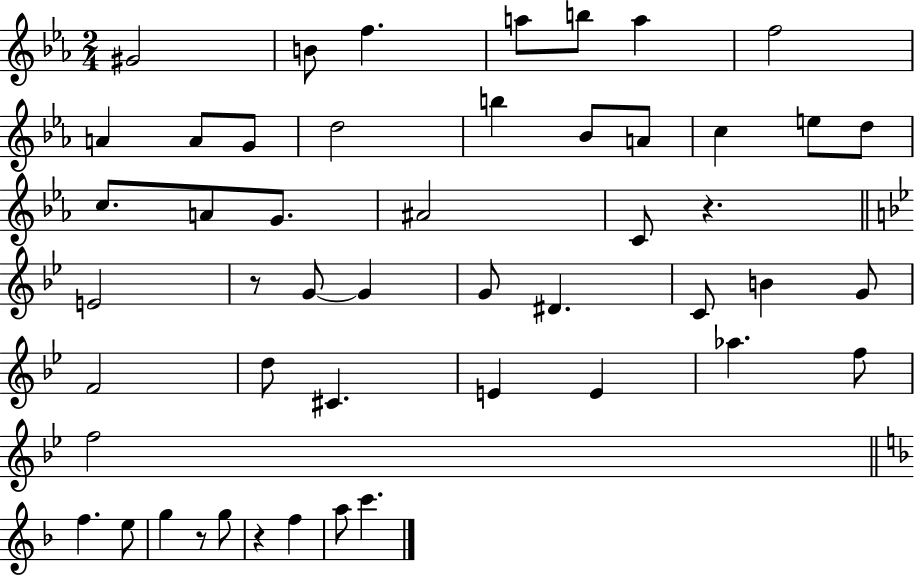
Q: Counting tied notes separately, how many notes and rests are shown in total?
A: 49